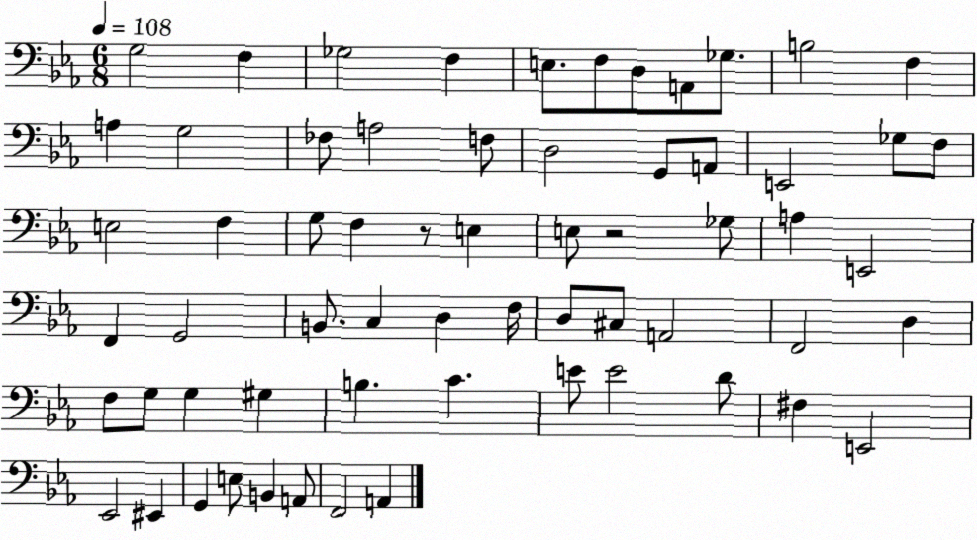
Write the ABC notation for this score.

X:1
T:
M:6/8
L:1/8
Q:1/4=108
K:Eb clef=bass
G,4 F,2 | _G,4 F,2 | =E,3/2 F, D, =A,, _G,3/2 | =B,4 F,2 |
=A,2 G,4 | _F, =A,4 =F, | D,4 G,, =A,, | =E,,4 _G, F, |
=E,4 F,2 | G, F,2 z =E,2 | =E, z4 _G, | =A,2 =E,,4 |
F,,2 G,,4 | =B,,3/2 C,2 D,2 F,/2 | D, ^C, =A,,4 | F,,4 D,2 |
F, G, G,2 ^G,2 | =B,3 C3 | =E =E4 D | ^F,2 =E,,4 |
E,,4 ^E,,2 | G,,2 =E, =B,,2 =A,, | F,,4 =A,,2 |]